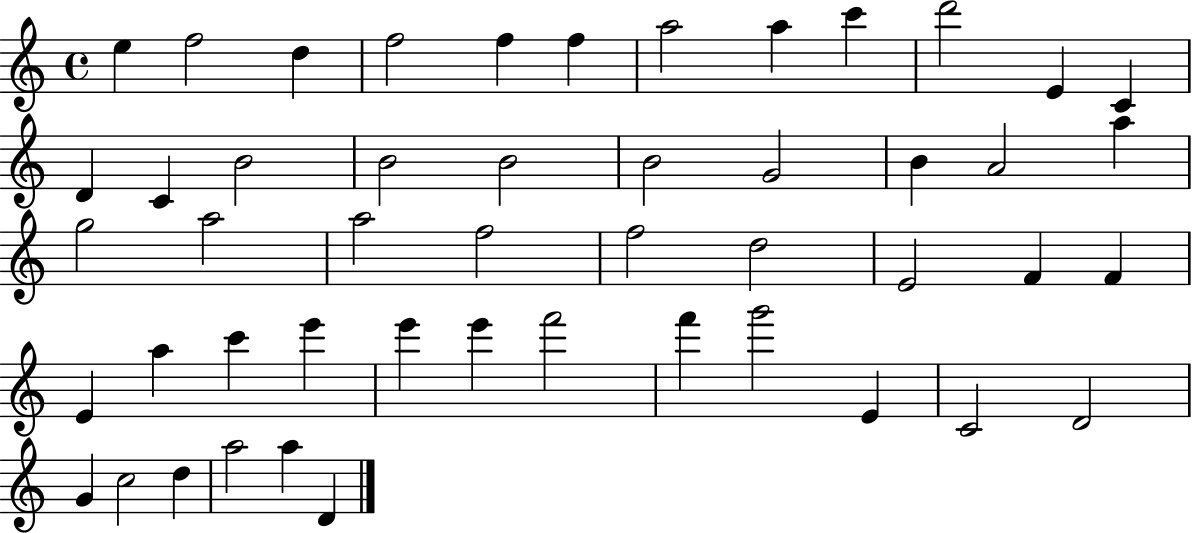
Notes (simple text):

E5/q F5/h D5/q F5/h F5/q F5/q A5/h A5/q C6/q D6/h E4/q C4/q D4/q C4/q B4/h B4/h B4/h B4/h G4/h B4/q A4/h A5/q G5/h A5/h A5/h F5/h F5/h D5/h E4/h F4/q F4/q E4/q A5/q C6/q E6/q E6/q E6/q F6/h F6/q G6/h E4/q C4/h D4/h G4/q C5/h D5/q A5/h A5/q D4/q